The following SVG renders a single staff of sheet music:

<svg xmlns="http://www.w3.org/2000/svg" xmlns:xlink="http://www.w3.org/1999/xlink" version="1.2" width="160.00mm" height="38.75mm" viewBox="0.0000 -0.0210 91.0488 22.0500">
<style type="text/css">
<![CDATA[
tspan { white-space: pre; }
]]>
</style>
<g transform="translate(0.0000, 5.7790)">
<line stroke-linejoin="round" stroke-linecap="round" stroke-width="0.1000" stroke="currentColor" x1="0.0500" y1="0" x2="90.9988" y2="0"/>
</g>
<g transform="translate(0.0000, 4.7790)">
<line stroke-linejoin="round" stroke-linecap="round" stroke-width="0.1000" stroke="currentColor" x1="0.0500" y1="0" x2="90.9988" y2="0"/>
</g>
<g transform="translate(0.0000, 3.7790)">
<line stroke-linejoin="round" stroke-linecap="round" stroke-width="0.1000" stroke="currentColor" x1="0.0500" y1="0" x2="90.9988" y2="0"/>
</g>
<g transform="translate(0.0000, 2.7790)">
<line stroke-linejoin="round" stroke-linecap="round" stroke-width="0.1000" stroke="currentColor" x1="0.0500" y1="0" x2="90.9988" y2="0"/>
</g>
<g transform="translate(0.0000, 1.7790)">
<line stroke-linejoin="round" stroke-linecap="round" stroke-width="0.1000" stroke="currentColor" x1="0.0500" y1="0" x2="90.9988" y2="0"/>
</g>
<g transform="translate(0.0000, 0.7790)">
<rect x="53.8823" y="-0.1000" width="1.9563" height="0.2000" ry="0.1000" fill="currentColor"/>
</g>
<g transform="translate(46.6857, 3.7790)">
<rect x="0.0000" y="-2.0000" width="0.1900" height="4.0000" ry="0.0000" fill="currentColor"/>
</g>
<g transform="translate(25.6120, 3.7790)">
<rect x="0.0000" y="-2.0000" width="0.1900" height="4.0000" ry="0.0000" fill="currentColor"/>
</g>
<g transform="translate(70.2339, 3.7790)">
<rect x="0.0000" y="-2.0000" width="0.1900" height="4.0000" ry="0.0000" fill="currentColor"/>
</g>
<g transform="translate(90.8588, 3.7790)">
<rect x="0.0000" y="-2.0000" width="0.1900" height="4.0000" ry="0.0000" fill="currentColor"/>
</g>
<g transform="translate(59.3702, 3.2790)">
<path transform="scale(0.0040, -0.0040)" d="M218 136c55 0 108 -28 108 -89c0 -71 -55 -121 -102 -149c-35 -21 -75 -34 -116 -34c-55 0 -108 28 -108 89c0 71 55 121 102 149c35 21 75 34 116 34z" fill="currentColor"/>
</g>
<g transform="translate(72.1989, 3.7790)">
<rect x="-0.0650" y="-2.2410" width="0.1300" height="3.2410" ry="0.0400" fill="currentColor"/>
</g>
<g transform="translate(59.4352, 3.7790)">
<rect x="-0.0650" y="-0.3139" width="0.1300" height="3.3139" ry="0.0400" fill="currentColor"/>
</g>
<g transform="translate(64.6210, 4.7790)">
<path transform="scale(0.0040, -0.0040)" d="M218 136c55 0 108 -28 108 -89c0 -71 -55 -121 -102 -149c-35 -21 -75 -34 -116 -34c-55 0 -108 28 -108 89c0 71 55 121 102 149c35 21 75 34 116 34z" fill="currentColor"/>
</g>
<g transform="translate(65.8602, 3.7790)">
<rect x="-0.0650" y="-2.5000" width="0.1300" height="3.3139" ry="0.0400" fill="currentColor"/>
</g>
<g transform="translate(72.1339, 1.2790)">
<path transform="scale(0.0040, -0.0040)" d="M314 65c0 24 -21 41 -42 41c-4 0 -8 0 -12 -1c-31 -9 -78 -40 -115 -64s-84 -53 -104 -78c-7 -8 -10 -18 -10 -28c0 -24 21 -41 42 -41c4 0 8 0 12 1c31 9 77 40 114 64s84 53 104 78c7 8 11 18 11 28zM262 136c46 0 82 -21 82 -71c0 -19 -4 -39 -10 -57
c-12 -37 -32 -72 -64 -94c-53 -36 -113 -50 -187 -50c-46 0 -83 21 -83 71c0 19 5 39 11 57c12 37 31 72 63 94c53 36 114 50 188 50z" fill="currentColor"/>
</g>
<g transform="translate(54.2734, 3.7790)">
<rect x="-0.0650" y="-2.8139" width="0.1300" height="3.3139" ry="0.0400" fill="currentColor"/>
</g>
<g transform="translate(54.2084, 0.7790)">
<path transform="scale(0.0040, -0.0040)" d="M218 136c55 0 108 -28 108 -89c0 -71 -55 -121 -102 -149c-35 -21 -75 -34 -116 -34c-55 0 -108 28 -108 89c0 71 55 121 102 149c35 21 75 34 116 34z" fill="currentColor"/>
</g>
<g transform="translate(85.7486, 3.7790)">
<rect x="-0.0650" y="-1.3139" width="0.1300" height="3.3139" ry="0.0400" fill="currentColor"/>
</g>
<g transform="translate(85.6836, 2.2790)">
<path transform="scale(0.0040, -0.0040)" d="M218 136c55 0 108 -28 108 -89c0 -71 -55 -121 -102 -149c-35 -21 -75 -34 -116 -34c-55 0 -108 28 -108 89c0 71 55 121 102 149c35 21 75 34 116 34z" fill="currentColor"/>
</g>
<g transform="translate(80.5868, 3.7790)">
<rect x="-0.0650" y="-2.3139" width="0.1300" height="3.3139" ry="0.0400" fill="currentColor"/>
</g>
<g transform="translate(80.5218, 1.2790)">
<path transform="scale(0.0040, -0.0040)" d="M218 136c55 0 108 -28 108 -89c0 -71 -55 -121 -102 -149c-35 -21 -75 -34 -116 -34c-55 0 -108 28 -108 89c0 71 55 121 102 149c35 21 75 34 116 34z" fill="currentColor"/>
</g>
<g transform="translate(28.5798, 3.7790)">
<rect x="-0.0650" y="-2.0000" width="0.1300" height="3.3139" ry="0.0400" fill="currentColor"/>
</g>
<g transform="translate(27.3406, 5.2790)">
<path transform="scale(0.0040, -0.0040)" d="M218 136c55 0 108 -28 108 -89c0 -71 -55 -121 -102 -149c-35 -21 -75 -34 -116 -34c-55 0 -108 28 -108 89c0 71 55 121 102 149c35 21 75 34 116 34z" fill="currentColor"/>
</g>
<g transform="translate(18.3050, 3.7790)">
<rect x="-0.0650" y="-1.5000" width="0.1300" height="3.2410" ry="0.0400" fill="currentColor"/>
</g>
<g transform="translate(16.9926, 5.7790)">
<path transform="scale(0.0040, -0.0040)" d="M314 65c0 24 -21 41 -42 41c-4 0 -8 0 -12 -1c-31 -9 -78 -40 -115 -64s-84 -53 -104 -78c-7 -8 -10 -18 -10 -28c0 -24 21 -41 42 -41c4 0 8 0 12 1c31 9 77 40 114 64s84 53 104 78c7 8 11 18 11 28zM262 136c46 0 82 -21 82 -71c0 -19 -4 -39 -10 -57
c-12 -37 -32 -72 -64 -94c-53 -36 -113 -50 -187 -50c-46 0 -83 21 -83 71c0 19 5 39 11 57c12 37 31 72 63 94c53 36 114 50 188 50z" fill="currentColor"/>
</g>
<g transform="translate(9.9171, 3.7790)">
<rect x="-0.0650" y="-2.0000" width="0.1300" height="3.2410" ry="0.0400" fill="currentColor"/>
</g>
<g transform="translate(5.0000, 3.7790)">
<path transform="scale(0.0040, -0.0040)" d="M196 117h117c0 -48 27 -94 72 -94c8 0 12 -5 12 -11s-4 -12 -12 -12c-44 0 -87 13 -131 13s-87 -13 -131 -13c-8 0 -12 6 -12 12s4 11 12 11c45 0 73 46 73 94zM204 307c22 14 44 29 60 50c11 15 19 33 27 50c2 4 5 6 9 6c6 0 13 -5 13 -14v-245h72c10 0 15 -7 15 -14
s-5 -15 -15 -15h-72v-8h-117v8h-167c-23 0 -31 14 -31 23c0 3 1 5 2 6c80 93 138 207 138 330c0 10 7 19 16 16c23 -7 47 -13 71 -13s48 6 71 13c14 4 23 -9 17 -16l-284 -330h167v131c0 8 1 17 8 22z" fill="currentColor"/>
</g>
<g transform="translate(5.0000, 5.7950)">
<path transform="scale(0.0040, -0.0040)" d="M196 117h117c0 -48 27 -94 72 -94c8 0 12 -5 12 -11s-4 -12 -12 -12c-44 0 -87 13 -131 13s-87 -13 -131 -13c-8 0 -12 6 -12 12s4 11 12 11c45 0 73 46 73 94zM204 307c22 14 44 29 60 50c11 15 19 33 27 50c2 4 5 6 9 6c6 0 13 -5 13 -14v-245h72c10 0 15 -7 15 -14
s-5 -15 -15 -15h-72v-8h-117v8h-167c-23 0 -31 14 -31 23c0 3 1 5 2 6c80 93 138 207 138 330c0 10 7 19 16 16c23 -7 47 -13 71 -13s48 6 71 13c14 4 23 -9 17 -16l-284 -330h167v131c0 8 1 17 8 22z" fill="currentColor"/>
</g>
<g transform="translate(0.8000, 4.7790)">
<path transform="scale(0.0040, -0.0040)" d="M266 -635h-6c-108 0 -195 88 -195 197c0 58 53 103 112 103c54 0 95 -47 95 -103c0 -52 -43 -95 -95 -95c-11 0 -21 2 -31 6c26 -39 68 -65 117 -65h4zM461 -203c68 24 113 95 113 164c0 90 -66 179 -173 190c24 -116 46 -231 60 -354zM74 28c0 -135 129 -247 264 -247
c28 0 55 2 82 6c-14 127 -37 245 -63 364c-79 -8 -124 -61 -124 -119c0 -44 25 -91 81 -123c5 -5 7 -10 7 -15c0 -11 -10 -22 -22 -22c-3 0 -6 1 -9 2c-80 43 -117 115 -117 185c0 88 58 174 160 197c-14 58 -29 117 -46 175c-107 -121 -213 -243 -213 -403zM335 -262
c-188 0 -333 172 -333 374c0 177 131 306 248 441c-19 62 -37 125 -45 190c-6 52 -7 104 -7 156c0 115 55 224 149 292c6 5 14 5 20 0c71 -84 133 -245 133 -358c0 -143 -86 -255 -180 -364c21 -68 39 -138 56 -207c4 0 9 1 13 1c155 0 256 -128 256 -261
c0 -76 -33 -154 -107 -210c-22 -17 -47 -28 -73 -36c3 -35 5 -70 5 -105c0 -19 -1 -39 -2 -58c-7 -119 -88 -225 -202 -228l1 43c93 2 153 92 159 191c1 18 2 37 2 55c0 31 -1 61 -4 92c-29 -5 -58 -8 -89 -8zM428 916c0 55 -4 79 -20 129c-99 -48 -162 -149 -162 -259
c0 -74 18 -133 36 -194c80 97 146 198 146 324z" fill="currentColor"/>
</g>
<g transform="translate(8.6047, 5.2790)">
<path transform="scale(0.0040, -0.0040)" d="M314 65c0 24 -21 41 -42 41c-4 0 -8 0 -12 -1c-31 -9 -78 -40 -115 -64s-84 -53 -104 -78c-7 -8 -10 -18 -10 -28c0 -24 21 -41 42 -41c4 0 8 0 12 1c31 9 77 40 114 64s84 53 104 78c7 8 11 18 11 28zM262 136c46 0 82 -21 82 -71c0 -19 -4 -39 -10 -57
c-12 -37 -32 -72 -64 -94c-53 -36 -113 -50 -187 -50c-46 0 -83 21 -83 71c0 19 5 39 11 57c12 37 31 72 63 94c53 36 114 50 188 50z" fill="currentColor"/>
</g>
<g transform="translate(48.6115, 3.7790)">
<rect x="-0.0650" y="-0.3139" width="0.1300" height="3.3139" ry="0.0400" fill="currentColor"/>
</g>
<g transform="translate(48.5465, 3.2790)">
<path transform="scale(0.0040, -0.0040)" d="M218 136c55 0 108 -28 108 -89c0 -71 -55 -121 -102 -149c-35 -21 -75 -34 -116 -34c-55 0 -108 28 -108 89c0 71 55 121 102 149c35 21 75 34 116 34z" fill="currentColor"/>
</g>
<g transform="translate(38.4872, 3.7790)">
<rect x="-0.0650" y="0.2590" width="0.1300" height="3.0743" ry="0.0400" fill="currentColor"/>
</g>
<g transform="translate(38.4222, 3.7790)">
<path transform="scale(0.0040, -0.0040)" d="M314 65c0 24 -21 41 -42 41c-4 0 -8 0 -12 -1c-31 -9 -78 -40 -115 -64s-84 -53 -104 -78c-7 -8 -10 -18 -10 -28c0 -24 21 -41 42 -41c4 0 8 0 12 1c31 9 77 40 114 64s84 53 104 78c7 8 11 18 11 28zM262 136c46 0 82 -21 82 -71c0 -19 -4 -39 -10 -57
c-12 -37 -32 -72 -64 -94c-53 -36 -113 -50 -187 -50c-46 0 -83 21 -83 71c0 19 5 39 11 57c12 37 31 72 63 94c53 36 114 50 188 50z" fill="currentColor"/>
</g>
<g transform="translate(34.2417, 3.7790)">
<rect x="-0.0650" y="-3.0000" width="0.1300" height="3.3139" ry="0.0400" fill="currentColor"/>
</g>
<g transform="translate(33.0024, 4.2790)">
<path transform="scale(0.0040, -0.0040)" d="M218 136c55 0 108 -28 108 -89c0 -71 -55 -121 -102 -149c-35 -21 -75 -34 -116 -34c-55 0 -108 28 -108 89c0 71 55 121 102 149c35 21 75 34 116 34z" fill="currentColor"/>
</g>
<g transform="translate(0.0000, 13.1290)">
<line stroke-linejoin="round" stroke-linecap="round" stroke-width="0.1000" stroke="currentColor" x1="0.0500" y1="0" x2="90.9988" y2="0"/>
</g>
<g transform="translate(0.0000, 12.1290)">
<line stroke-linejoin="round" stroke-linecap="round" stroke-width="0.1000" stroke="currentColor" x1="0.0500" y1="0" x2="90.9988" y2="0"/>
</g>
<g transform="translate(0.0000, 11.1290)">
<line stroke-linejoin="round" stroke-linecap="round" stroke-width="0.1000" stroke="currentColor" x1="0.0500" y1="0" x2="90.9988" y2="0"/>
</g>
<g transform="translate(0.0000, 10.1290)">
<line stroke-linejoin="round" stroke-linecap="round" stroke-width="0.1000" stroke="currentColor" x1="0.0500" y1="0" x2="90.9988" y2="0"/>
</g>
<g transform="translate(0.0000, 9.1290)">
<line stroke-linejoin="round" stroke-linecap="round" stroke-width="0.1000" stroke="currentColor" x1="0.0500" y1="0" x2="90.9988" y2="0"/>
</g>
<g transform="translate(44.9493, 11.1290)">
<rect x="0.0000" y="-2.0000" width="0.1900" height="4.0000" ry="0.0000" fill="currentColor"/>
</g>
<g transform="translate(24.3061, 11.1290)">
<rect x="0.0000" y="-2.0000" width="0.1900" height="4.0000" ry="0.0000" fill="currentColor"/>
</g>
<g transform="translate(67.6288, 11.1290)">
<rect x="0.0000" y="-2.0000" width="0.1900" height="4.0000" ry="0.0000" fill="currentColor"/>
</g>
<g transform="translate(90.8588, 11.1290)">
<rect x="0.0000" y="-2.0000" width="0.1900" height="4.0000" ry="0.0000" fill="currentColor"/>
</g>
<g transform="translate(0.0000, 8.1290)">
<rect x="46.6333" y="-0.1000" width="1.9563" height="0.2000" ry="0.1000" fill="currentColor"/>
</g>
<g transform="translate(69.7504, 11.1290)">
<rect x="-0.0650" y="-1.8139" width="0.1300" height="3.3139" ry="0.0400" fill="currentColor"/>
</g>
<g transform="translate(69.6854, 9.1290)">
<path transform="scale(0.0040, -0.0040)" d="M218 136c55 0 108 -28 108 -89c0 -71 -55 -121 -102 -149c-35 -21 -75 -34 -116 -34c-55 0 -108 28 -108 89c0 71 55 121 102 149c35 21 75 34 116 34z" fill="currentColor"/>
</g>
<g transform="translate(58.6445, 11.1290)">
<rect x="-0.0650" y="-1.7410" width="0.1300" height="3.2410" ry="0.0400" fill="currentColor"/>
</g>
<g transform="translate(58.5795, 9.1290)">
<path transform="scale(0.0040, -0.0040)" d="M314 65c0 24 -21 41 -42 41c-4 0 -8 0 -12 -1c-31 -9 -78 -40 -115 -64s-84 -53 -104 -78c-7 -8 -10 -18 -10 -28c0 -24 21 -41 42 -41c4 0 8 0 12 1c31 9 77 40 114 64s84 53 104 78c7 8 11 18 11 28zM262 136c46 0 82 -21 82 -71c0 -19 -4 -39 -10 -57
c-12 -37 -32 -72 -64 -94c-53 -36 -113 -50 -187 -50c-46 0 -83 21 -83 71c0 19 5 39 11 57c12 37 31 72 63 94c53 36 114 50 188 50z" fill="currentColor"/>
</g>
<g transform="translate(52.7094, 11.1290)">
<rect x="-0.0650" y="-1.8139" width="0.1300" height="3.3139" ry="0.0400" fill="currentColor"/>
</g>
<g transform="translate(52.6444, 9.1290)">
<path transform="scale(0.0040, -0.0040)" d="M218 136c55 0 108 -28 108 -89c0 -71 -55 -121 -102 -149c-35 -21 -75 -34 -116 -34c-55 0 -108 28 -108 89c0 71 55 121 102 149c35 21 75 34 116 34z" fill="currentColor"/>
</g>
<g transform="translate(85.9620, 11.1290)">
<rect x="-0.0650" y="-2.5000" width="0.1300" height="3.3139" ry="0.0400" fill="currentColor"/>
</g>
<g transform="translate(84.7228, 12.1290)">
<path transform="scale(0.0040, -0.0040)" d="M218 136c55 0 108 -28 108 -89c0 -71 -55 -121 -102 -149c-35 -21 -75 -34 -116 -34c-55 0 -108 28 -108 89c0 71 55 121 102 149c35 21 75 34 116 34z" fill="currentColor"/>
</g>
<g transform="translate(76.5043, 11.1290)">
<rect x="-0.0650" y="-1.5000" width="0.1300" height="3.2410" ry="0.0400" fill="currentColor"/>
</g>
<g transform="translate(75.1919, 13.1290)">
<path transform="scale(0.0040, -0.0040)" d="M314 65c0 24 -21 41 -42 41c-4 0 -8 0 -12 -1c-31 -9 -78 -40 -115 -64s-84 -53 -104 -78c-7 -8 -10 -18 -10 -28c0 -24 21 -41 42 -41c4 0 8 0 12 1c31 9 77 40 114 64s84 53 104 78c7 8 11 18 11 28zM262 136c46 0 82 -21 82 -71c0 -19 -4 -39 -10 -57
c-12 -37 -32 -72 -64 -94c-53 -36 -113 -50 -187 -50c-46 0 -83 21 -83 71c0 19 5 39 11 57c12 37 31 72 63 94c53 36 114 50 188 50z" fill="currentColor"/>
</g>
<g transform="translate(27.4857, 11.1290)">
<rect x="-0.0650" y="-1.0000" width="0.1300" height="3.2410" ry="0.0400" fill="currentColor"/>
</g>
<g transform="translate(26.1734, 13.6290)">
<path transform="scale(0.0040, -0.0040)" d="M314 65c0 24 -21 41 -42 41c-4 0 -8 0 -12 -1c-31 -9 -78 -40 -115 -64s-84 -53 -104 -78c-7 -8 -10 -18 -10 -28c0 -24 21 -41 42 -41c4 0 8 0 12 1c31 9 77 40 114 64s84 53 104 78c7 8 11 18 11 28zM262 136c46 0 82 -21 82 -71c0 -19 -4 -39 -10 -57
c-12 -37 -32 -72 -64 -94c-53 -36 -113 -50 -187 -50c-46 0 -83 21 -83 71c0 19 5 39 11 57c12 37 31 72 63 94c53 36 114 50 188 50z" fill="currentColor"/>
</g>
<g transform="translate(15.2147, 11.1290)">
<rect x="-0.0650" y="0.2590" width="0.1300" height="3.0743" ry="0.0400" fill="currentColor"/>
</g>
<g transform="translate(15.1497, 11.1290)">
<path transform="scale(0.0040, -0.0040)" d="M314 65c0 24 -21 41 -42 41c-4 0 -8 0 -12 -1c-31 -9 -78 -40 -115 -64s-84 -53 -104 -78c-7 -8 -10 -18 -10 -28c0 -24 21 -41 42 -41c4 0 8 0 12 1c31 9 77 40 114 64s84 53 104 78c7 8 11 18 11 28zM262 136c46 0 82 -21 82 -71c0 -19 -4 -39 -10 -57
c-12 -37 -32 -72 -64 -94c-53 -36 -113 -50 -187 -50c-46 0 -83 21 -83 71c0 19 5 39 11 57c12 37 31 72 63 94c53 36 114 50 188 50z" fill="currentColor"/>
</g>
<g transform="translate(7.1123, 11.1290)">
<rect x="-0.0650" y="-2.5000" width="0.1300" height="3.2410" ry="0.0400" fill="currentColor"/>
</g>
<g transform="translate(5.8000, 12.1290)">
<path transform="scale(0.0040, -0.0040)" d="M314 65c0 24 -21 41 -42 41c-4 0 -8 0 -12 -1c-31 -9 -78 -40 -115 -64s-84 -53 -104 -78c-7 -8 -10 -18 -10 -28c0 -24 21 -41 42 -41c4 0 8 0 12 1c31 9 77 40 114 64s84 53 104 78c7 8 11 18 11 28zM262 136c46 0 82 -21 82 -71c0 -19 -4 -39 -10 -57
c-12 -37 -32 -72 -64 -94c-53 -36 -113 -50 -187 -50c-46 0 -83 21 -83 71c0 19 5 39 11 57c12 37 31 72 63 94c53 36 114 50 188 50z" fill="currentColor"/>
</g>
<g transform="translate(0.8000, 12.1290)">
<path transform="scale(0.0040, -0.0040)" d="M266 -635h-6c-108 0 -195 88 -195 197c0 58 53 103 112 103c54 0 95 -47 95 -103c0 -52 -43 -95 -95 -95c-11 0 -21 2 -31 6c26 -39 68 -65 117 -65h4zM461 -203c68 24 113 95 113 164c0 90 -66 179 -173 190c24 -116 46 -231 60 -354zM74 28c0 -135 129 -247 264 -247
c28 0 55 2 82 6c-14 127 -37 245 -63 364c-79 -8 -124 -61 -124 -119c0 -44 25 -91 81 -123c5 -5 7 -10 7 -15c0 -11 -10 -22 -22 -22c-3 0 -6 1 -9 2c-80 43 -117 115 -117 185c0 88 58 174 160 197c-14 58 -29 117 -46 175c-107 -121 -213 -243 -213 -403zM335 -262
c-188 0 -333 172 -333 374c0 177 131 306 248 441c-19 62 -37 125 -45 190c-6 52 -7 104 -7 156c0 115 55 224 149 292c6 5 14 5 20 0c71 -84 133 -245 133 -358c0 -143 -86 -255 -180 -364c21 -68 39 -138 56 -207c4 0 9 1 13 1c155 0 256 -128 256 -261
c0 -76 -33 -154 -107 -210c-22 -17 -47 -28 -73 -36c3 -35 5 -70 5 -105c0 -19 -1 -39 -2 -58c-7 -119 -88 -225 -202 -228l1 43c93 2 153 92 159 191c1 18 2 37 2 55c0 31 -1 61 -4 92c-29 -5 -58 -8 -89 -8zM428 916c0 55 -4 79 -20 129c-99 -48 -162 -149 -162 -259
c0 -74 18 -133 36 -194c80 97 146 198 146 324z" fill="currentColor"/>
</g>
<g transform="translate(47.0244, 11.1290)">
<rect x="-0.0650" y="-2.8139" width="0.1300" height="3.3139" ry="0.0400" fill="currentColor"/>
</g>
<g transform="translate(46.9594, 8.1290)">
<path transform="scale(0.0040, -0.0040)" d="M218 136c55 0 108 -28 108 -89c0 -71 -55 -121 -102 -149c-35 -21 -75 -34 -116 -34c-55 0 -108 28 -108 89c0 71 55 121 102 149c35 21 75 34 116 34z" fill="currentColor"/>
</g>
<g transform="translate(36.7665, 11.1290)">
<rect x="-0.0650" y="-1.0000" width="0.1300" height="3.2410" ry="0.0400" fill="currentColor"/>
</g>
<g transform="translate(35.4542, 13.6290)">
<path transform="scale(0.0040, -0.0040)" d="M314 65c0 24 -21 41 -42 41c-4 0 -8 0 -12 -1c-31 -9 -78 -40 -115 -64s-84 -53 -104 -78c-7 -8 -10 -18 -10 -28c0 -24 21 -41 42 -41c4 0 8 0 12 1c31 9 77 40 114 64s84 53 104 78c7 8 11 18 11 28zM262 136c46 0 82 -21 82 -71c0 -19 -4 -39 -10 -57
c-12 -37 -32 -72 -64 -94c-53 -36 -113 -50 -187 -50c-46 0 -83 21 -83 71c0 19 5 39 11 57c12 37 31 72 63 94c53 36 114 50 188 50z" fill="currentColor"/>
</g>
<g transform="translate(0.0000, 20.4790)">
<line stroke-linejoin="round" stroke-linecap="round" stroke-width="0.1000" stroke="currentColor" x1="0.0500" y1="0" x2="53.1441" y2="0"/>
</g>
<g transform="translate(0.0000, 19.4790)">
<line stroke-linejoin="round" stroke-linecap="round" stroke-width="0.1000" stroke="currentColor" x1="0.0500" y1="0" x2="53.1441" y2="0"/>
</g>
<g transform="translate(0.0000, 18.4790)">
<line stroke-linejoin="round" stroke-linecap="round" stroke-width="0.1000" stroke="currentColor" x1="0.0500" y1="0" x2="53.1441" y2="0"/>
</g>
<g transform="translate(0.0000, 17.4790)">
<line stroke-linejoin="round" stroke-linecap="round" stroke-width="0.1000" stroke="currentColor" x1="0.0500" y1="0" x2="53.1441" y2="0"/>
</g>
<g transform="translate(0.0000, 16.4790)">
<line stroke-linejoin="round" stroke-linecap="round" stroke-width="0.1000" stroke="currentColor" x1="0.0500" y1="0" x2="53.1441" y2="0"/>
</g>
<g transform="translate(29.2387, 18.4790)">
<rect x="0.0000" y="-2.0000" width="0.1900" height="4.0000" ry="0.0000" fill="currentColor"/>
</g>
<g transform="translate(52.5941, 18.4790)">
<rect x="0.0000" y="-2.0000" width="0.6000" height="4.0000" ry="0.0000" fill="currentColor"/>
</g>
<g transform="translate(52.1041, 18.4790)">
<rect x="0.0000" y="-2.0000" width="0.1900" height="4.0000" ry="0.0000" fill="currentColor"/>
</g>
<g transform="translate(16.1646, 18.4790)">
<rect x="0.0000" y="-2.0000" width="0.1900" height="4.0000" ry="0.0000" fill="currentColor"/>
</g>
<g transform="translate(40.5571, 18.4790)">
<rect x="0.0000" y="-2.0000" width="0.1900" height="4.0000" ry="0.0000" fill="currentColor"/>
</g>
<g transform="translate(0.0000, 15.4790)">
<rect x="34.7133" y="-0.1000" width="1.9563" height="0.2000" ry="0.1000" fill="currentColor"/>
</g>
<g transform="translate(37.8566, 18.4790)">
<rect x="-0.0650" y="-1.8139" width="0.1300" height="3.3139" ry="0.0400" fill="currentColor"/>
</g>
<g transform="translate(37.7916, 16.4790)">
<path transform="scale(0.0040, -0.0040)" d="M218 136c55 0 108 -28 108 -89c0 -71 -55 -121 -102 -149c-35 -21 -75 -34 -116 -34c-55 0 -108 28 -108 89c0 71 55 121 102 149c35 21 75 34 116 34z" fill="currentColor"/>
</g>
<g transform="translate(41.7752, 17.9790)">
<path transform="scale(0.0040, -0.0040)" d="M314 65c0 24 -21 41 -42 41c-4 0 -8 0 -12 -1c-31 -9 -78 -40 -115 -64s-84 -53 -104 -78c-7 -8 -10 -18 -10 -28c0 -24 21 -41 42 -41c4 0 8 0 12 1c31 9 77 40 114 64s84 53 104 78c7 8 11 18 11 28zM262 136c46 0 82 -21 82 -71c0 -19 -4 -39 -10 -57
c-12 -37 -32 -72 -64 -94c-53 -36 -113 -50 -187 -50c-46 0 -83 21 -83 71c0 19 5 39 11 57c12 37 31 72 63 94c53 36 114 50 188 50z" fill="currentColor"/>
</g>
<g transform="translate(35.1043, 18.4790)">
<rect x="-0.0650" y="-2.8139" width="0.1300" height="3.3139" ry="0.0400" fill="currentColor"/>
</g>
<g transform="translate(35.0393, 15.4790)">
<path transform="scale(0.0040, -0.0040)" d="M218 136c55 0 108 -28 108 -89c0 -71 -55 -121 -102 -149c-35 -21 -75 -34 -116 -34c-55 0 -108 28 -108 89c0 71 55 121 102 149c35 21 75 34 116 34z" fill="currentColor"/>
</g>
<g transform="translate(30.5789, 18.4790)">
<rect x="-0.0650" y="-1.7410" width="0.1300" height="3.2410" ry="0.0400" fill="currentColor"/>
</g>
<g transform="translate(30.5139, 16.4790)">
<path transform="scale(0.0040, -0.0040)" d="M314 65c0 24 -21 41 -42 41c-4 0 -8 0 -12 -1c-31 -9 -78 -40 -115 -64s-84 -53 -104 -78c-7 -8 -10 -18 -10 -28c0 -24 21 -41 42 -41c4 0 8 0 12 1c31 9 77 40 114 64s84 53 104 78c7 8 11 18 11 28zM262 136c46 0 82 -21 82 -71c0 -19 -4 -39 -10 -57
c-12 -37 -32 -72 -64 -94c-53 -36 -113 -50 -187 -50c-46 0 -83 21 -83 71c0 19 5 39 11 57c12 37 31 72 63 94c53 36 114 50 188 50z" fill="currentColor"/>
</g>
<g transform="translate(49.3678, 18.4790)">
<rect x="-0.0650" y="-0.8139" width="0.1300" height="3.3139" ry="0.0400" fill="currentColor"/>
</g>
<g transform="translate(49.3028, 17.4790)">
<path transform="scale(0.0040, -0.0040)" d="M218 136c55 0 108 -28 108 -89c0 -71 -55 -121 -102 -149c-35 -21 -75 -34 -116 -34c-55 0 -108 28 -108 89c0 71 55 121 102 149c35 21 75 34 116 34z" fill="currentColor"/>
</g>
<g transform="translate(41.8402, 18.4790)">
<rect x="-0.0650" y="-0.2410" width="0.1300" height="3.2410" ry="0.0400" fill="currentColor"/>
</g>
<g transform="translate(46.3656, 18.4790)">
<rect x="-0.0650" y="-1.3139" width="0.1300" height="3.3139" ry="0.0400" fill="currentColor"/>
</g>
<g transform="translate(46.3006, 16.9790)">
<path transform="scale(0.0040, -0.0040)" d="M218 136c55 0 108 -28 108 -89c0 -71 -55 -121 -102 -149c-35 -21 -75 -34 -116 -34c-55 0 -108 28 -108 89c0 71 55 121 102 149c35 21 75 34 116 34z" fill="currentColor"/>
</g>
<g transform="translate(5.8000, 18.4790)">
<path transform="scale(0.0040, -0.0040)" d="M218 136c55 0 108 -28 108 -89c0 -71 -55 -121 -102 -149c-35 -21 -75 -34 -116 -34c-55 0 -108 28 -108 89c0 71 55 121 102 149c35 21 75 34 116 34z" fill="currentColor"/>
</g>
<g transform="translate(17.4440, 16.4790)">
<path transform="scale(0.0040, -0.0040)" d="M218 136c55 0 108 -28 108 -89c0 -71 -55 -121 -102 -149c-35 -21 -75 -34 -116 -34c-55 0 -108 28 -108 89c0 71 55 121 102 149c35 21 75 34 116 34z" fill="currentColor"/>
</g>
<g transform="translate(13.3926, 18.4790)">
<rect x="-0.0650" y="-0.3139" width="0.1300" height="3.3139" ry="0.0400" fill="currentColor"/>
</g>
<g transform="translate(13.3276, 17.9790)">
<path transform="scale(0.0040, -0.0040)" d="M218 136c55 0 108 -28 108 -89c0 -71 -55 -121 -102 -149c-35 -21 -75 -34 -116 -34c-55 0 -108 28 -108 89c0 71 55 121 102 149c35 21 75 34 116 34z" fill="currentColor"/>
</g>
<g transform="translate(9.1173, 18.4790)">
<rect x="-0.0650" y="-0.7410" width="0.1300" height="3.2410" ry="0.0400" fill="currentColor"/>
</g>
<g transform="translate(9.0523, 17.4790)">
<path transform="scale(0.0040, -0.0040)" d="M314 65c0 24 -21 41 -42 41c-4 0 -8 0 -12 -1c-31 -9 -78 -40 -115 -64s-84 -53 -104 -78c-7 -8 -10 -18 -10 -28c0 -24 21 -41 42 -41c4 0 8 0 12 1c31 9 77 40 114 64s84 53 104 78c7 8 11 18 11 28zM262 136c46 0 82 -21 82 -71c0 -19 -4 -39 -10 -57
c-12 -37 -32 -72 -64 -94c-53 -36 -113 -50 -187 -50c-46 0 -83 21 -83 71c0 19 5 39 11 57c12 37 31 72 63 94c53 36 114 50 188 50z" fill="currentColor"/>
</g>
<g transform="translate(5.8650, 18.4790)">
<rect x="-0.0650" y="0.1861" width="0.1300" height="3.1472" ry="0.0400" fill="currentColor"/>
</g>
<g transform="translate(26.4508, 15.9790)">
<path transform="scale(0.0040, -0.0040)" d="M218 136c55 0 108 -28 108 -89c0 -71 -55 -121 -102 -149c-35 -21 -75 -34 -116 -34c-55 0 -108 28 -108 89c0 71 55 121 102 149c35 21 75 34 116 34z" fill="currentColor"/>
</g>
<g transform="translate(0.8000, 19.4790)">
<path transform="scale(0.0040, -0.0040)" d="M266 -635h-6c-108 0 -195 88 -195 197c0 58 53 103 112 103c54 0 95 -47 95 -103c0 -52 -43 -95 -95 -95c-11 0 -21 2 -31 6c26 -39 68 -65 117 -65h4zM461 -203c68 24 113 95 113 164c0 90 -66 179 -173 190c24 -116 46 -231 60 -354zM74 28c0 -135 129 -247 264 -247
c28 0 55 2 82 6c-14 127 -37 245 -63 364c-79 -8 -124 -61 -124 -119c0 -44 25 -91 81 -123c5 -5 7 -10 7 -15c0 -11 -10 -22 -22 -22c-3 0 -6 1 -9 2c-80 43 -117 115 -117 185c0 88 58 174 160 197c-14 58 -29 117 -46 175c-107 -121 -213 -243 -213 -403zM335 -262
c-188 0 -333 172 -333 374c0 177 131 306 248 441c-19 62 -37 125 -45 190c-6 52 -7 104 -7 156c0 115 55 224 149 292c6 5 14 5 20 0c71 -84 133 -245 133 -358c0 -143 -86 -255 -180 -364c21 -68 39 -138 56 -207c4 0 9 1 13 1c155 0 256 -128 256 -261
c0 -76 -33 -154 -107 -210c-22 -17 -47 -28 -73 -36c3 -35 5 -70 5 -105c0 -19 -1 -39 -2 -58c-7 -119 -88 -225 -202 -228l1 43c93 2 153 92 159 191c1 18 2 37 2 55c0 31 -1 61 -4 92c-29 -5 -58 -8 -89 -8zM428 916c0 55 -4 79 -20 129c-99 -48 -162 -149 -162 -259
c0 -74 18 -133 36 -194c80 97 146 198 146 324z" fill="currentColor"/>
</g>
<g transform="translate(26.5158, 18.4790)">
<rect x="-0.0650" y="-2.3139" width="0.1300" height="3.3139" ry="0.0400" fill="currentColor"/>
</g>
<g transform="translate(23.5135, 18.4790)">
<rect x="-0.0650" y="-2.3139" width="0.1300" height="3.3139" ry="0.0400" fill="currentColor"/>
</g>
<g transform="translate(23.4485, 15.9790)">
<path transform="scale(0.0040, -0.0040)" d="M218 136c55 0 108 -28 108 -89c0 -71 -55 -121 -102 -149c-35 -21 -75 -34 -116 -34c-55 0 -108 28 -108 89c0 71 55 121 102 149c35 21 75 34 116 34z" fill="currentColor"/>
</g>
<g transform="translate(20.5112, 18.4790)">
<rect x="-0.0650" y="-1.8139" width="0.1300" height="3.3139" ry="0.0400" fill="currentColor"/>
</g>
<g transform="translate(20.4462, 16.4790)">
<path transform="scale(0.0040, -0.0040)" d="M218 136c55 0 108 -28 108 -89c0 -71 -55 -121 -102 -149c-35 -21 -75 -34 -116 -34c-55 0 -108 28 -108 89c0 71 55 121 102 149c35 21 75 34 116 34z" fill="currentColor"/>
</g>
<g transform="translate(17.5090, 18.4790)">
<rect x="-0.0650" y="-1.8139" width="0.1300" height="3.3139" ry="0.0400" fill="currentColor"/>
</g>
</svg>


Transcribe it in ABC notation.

X:1
T:
M:4/4
L:1/8
K:C
F4 E4 | F2 A2 B4 | c2 a2 c2 G2 | g4 g2 e2 |
G4 B4 | D4 D4 | a2 f2 f4 | f2 E4 G2 |
B2 d4 c2 | f2 f2 g2 g2 | f4 a2 f2 | c4 e2 d2 |]